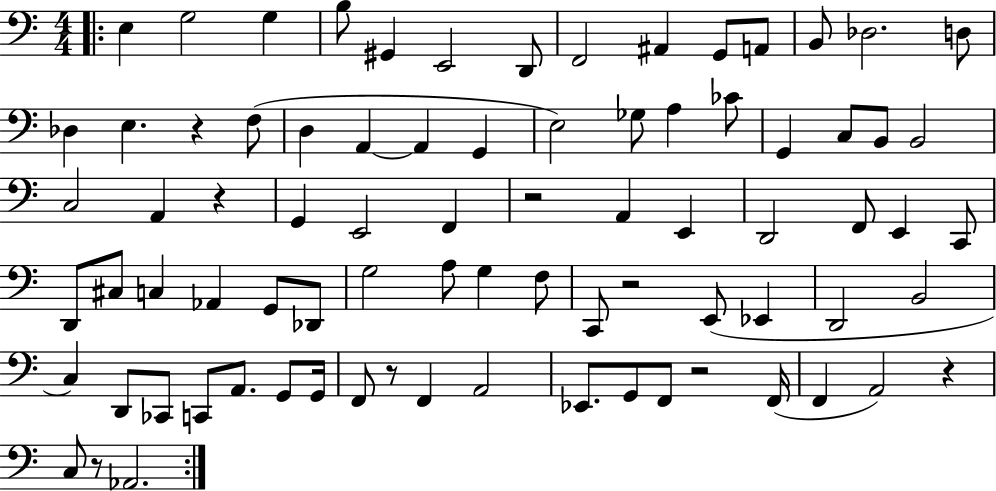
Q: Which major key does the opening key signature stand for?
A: C major